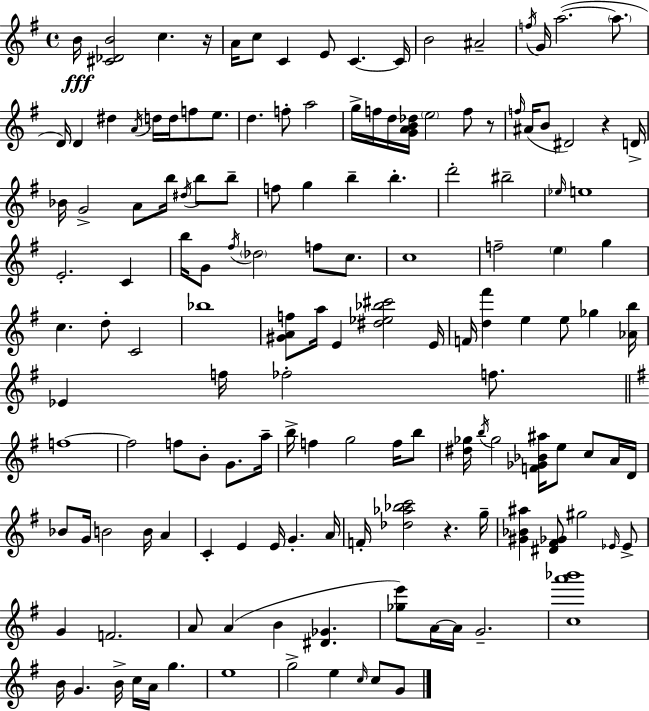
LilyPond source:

{
  \clef treble
  \time 4/4
  \defaultTimeSignature
  \key e \minor
  b'16\fff <cis' des' b'>2 c''4. r16 | a'16 c''8 c'4 e'8 c'4.~ c'16 | b'2 ais'2-- | \acciaccatura { f''16 } g'16 a''2.~( \parenthesize a''8. | \break d'16) d'4 dis''4 \acciaccatura { a'16 } d''16 d''16 f''8 e''8. | d''4. f''8-. a''2 | g''16-> f''16 d''16 <g' a' b' des''>16 \parenthesize e''2 f''8 r8 | \grace { f''16 }( ais'16 b'8 dis'2) r4 d'16-> | \break bes'16 g'2-> a'8 b''16 \acciaccatura { dis''16 } b''8 b''8-- | f''8 g''4 b''4-- b''4.-. | d'''2-. bis''2-- | \grace { ees''16 } e''1 | \break e'2.-. c'4 | b''16 g'8 \acciaccatura { fis''16 } \parenthesize des''2 f''8 c''8. | c''1 | f''2-- \parenthesize e''4 g''4 | \break c''4. d''8-. c'2 | bes''1 | <gis' a' f''>8 a''16 e'4 <dis'' ees'' bes'' cis'''>2 e'16 | f'16 <d'' fis'''>4 e''4 e''8 ges''4 <aes' b''>16 | \break ees'4 f''16 fes''2-. f''8. | \bar "||" \break \key g \major f''1~ | f''2 f''8 b'8-. g'8. a''16-- | b''16-> f''4 g''2 f''16 b''8 | <dis'' ges''>16 \acciaccatura { b''16 } ges''2 <f' ges' bes' ais''>16 e''8 c''8 a'16 d'16 | \break bes'8 g'16 b'2 b'16 a'4 | c'4-. e'4 e'16 g'4.-. a'16 | f'16-. <des'' aes'' bes'' c'''>2 r4. g''16-- | <gis' bes' ais''>4 <dis' fis' ges'>8 gis''2 \grace { ees'16 } ees'8-> | \break g'4 f'2. | a'8 a'4( b'4 <dis' ges'>4. | <ges'' e'''>8) a'16~ a'16 g'2.-- | <c'' a''' bes'''>1 | \break b'16 g'4. b'16-> c''16 a'16 g''4. | e''1 | g''2-> e''4 \grace { c''16 } c''8 g'8 | \bar "|."
}